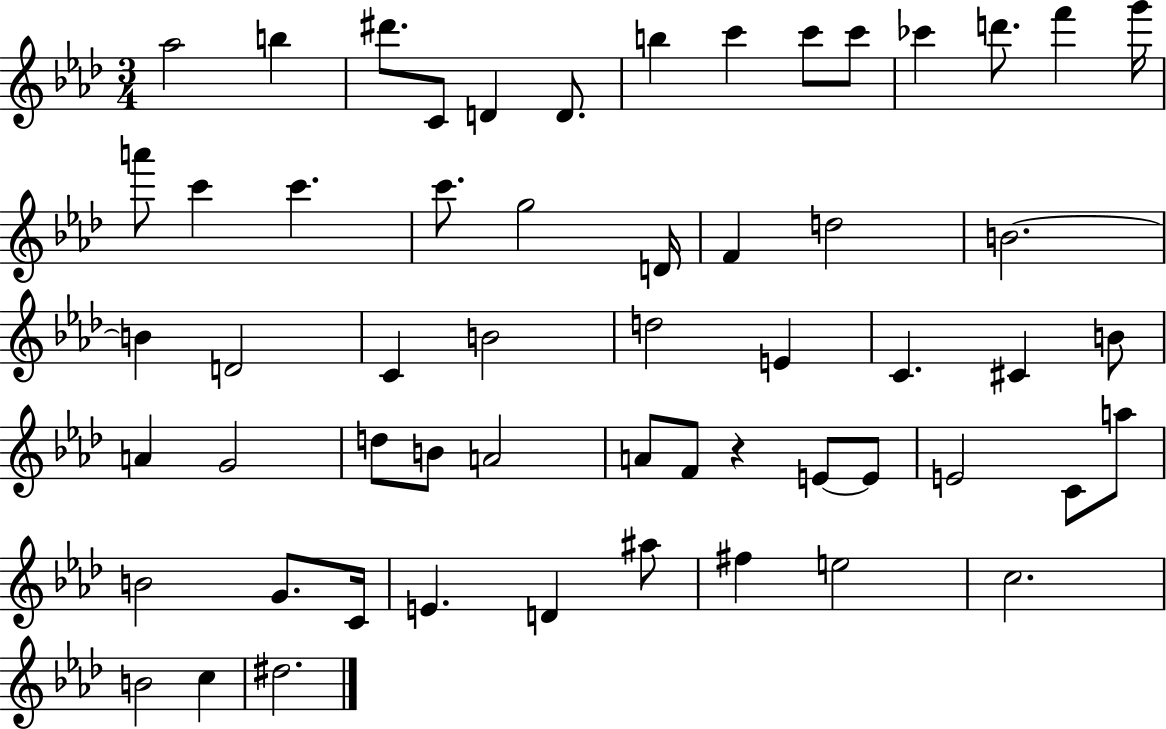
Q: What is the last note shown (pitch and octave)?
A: D#5